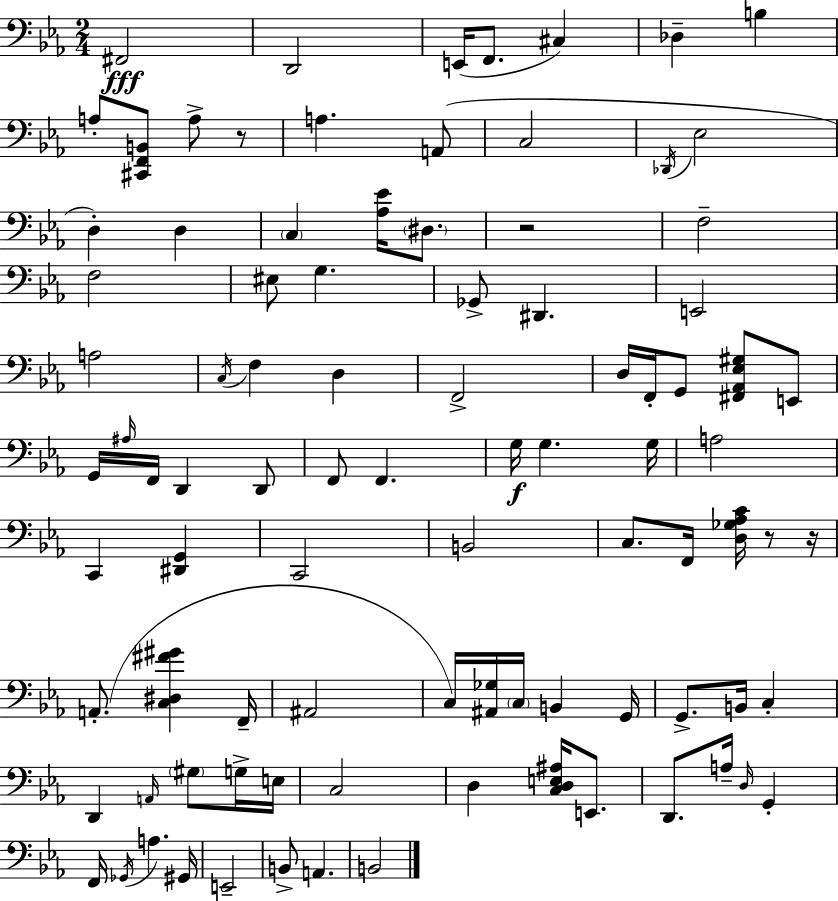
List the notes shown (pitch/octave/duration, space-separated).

F#2/h D2/h E2/s F2/e. C#3/q Db3/q B3/q A3/e [C#2,F2,B2]/e A3/e R/e A3/q. A2/e C3/h {Db2/s} Eb3/h D3/q D3/q C3/q [Ab3,Eb4]/s D#3/e. R/h F3/h F3/h E#3/e G3/q. Gb2/e D#2/q. E2/h A3/h {C3/s} F3/q D3/q F2/h D3/s F2/s G2/e [F#2,Ab2,Eb3,G#3]/e E2/e G2/s {A#3/s} F2/s D2/q D2/e F2/e F2/q. G3/s G3/q. G3/s A3/h C2/q [D#2,G2]/q C2/h B2/h C3/e. F2/s [D3,Gb3,Ab3,C4]/s R/e R/s A2/e. [C3,D#3,F#4,G#4]/q F2/s A#2/h C3/s [A#2,Gb3]/s C3/s B2/q G2/s G2/e. B2/s C3/q D2/q {A2/s} G#3/e G3/s E3/s C3/h D3/q [C3,D3,E3,A#3]/s E2/e. D2/e. A3/s {D3/s} G2/q F2/s {Gb2/s} A3/q. G#2/s E2/h B2/e A2/q. B2/h